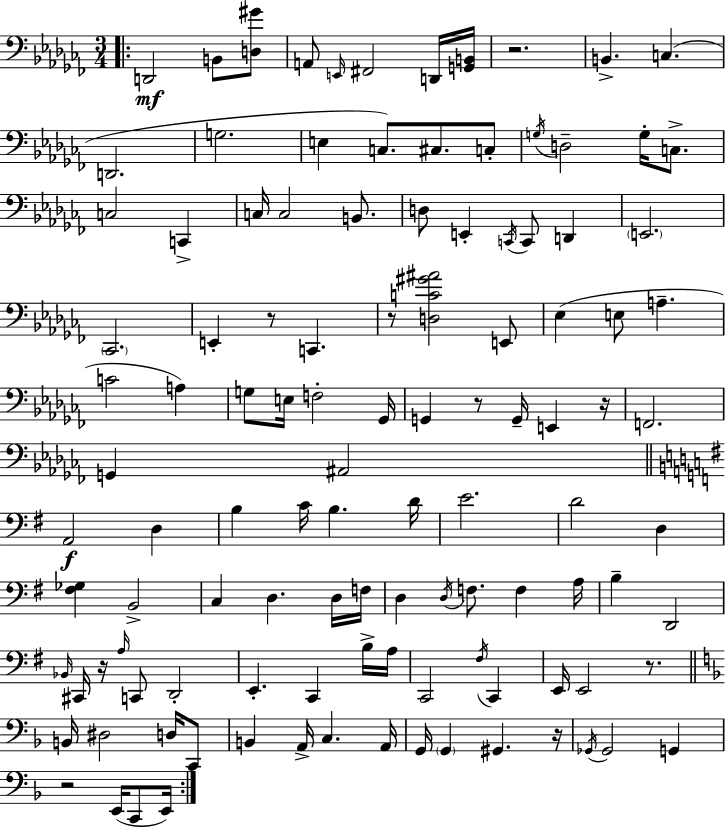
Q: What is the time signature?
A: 3/4